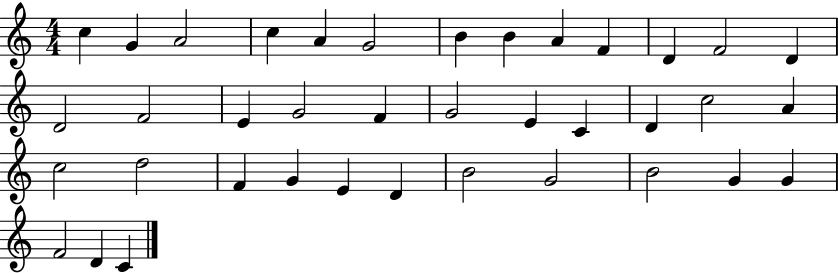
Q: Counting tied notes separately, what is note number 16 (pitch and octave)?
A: E4